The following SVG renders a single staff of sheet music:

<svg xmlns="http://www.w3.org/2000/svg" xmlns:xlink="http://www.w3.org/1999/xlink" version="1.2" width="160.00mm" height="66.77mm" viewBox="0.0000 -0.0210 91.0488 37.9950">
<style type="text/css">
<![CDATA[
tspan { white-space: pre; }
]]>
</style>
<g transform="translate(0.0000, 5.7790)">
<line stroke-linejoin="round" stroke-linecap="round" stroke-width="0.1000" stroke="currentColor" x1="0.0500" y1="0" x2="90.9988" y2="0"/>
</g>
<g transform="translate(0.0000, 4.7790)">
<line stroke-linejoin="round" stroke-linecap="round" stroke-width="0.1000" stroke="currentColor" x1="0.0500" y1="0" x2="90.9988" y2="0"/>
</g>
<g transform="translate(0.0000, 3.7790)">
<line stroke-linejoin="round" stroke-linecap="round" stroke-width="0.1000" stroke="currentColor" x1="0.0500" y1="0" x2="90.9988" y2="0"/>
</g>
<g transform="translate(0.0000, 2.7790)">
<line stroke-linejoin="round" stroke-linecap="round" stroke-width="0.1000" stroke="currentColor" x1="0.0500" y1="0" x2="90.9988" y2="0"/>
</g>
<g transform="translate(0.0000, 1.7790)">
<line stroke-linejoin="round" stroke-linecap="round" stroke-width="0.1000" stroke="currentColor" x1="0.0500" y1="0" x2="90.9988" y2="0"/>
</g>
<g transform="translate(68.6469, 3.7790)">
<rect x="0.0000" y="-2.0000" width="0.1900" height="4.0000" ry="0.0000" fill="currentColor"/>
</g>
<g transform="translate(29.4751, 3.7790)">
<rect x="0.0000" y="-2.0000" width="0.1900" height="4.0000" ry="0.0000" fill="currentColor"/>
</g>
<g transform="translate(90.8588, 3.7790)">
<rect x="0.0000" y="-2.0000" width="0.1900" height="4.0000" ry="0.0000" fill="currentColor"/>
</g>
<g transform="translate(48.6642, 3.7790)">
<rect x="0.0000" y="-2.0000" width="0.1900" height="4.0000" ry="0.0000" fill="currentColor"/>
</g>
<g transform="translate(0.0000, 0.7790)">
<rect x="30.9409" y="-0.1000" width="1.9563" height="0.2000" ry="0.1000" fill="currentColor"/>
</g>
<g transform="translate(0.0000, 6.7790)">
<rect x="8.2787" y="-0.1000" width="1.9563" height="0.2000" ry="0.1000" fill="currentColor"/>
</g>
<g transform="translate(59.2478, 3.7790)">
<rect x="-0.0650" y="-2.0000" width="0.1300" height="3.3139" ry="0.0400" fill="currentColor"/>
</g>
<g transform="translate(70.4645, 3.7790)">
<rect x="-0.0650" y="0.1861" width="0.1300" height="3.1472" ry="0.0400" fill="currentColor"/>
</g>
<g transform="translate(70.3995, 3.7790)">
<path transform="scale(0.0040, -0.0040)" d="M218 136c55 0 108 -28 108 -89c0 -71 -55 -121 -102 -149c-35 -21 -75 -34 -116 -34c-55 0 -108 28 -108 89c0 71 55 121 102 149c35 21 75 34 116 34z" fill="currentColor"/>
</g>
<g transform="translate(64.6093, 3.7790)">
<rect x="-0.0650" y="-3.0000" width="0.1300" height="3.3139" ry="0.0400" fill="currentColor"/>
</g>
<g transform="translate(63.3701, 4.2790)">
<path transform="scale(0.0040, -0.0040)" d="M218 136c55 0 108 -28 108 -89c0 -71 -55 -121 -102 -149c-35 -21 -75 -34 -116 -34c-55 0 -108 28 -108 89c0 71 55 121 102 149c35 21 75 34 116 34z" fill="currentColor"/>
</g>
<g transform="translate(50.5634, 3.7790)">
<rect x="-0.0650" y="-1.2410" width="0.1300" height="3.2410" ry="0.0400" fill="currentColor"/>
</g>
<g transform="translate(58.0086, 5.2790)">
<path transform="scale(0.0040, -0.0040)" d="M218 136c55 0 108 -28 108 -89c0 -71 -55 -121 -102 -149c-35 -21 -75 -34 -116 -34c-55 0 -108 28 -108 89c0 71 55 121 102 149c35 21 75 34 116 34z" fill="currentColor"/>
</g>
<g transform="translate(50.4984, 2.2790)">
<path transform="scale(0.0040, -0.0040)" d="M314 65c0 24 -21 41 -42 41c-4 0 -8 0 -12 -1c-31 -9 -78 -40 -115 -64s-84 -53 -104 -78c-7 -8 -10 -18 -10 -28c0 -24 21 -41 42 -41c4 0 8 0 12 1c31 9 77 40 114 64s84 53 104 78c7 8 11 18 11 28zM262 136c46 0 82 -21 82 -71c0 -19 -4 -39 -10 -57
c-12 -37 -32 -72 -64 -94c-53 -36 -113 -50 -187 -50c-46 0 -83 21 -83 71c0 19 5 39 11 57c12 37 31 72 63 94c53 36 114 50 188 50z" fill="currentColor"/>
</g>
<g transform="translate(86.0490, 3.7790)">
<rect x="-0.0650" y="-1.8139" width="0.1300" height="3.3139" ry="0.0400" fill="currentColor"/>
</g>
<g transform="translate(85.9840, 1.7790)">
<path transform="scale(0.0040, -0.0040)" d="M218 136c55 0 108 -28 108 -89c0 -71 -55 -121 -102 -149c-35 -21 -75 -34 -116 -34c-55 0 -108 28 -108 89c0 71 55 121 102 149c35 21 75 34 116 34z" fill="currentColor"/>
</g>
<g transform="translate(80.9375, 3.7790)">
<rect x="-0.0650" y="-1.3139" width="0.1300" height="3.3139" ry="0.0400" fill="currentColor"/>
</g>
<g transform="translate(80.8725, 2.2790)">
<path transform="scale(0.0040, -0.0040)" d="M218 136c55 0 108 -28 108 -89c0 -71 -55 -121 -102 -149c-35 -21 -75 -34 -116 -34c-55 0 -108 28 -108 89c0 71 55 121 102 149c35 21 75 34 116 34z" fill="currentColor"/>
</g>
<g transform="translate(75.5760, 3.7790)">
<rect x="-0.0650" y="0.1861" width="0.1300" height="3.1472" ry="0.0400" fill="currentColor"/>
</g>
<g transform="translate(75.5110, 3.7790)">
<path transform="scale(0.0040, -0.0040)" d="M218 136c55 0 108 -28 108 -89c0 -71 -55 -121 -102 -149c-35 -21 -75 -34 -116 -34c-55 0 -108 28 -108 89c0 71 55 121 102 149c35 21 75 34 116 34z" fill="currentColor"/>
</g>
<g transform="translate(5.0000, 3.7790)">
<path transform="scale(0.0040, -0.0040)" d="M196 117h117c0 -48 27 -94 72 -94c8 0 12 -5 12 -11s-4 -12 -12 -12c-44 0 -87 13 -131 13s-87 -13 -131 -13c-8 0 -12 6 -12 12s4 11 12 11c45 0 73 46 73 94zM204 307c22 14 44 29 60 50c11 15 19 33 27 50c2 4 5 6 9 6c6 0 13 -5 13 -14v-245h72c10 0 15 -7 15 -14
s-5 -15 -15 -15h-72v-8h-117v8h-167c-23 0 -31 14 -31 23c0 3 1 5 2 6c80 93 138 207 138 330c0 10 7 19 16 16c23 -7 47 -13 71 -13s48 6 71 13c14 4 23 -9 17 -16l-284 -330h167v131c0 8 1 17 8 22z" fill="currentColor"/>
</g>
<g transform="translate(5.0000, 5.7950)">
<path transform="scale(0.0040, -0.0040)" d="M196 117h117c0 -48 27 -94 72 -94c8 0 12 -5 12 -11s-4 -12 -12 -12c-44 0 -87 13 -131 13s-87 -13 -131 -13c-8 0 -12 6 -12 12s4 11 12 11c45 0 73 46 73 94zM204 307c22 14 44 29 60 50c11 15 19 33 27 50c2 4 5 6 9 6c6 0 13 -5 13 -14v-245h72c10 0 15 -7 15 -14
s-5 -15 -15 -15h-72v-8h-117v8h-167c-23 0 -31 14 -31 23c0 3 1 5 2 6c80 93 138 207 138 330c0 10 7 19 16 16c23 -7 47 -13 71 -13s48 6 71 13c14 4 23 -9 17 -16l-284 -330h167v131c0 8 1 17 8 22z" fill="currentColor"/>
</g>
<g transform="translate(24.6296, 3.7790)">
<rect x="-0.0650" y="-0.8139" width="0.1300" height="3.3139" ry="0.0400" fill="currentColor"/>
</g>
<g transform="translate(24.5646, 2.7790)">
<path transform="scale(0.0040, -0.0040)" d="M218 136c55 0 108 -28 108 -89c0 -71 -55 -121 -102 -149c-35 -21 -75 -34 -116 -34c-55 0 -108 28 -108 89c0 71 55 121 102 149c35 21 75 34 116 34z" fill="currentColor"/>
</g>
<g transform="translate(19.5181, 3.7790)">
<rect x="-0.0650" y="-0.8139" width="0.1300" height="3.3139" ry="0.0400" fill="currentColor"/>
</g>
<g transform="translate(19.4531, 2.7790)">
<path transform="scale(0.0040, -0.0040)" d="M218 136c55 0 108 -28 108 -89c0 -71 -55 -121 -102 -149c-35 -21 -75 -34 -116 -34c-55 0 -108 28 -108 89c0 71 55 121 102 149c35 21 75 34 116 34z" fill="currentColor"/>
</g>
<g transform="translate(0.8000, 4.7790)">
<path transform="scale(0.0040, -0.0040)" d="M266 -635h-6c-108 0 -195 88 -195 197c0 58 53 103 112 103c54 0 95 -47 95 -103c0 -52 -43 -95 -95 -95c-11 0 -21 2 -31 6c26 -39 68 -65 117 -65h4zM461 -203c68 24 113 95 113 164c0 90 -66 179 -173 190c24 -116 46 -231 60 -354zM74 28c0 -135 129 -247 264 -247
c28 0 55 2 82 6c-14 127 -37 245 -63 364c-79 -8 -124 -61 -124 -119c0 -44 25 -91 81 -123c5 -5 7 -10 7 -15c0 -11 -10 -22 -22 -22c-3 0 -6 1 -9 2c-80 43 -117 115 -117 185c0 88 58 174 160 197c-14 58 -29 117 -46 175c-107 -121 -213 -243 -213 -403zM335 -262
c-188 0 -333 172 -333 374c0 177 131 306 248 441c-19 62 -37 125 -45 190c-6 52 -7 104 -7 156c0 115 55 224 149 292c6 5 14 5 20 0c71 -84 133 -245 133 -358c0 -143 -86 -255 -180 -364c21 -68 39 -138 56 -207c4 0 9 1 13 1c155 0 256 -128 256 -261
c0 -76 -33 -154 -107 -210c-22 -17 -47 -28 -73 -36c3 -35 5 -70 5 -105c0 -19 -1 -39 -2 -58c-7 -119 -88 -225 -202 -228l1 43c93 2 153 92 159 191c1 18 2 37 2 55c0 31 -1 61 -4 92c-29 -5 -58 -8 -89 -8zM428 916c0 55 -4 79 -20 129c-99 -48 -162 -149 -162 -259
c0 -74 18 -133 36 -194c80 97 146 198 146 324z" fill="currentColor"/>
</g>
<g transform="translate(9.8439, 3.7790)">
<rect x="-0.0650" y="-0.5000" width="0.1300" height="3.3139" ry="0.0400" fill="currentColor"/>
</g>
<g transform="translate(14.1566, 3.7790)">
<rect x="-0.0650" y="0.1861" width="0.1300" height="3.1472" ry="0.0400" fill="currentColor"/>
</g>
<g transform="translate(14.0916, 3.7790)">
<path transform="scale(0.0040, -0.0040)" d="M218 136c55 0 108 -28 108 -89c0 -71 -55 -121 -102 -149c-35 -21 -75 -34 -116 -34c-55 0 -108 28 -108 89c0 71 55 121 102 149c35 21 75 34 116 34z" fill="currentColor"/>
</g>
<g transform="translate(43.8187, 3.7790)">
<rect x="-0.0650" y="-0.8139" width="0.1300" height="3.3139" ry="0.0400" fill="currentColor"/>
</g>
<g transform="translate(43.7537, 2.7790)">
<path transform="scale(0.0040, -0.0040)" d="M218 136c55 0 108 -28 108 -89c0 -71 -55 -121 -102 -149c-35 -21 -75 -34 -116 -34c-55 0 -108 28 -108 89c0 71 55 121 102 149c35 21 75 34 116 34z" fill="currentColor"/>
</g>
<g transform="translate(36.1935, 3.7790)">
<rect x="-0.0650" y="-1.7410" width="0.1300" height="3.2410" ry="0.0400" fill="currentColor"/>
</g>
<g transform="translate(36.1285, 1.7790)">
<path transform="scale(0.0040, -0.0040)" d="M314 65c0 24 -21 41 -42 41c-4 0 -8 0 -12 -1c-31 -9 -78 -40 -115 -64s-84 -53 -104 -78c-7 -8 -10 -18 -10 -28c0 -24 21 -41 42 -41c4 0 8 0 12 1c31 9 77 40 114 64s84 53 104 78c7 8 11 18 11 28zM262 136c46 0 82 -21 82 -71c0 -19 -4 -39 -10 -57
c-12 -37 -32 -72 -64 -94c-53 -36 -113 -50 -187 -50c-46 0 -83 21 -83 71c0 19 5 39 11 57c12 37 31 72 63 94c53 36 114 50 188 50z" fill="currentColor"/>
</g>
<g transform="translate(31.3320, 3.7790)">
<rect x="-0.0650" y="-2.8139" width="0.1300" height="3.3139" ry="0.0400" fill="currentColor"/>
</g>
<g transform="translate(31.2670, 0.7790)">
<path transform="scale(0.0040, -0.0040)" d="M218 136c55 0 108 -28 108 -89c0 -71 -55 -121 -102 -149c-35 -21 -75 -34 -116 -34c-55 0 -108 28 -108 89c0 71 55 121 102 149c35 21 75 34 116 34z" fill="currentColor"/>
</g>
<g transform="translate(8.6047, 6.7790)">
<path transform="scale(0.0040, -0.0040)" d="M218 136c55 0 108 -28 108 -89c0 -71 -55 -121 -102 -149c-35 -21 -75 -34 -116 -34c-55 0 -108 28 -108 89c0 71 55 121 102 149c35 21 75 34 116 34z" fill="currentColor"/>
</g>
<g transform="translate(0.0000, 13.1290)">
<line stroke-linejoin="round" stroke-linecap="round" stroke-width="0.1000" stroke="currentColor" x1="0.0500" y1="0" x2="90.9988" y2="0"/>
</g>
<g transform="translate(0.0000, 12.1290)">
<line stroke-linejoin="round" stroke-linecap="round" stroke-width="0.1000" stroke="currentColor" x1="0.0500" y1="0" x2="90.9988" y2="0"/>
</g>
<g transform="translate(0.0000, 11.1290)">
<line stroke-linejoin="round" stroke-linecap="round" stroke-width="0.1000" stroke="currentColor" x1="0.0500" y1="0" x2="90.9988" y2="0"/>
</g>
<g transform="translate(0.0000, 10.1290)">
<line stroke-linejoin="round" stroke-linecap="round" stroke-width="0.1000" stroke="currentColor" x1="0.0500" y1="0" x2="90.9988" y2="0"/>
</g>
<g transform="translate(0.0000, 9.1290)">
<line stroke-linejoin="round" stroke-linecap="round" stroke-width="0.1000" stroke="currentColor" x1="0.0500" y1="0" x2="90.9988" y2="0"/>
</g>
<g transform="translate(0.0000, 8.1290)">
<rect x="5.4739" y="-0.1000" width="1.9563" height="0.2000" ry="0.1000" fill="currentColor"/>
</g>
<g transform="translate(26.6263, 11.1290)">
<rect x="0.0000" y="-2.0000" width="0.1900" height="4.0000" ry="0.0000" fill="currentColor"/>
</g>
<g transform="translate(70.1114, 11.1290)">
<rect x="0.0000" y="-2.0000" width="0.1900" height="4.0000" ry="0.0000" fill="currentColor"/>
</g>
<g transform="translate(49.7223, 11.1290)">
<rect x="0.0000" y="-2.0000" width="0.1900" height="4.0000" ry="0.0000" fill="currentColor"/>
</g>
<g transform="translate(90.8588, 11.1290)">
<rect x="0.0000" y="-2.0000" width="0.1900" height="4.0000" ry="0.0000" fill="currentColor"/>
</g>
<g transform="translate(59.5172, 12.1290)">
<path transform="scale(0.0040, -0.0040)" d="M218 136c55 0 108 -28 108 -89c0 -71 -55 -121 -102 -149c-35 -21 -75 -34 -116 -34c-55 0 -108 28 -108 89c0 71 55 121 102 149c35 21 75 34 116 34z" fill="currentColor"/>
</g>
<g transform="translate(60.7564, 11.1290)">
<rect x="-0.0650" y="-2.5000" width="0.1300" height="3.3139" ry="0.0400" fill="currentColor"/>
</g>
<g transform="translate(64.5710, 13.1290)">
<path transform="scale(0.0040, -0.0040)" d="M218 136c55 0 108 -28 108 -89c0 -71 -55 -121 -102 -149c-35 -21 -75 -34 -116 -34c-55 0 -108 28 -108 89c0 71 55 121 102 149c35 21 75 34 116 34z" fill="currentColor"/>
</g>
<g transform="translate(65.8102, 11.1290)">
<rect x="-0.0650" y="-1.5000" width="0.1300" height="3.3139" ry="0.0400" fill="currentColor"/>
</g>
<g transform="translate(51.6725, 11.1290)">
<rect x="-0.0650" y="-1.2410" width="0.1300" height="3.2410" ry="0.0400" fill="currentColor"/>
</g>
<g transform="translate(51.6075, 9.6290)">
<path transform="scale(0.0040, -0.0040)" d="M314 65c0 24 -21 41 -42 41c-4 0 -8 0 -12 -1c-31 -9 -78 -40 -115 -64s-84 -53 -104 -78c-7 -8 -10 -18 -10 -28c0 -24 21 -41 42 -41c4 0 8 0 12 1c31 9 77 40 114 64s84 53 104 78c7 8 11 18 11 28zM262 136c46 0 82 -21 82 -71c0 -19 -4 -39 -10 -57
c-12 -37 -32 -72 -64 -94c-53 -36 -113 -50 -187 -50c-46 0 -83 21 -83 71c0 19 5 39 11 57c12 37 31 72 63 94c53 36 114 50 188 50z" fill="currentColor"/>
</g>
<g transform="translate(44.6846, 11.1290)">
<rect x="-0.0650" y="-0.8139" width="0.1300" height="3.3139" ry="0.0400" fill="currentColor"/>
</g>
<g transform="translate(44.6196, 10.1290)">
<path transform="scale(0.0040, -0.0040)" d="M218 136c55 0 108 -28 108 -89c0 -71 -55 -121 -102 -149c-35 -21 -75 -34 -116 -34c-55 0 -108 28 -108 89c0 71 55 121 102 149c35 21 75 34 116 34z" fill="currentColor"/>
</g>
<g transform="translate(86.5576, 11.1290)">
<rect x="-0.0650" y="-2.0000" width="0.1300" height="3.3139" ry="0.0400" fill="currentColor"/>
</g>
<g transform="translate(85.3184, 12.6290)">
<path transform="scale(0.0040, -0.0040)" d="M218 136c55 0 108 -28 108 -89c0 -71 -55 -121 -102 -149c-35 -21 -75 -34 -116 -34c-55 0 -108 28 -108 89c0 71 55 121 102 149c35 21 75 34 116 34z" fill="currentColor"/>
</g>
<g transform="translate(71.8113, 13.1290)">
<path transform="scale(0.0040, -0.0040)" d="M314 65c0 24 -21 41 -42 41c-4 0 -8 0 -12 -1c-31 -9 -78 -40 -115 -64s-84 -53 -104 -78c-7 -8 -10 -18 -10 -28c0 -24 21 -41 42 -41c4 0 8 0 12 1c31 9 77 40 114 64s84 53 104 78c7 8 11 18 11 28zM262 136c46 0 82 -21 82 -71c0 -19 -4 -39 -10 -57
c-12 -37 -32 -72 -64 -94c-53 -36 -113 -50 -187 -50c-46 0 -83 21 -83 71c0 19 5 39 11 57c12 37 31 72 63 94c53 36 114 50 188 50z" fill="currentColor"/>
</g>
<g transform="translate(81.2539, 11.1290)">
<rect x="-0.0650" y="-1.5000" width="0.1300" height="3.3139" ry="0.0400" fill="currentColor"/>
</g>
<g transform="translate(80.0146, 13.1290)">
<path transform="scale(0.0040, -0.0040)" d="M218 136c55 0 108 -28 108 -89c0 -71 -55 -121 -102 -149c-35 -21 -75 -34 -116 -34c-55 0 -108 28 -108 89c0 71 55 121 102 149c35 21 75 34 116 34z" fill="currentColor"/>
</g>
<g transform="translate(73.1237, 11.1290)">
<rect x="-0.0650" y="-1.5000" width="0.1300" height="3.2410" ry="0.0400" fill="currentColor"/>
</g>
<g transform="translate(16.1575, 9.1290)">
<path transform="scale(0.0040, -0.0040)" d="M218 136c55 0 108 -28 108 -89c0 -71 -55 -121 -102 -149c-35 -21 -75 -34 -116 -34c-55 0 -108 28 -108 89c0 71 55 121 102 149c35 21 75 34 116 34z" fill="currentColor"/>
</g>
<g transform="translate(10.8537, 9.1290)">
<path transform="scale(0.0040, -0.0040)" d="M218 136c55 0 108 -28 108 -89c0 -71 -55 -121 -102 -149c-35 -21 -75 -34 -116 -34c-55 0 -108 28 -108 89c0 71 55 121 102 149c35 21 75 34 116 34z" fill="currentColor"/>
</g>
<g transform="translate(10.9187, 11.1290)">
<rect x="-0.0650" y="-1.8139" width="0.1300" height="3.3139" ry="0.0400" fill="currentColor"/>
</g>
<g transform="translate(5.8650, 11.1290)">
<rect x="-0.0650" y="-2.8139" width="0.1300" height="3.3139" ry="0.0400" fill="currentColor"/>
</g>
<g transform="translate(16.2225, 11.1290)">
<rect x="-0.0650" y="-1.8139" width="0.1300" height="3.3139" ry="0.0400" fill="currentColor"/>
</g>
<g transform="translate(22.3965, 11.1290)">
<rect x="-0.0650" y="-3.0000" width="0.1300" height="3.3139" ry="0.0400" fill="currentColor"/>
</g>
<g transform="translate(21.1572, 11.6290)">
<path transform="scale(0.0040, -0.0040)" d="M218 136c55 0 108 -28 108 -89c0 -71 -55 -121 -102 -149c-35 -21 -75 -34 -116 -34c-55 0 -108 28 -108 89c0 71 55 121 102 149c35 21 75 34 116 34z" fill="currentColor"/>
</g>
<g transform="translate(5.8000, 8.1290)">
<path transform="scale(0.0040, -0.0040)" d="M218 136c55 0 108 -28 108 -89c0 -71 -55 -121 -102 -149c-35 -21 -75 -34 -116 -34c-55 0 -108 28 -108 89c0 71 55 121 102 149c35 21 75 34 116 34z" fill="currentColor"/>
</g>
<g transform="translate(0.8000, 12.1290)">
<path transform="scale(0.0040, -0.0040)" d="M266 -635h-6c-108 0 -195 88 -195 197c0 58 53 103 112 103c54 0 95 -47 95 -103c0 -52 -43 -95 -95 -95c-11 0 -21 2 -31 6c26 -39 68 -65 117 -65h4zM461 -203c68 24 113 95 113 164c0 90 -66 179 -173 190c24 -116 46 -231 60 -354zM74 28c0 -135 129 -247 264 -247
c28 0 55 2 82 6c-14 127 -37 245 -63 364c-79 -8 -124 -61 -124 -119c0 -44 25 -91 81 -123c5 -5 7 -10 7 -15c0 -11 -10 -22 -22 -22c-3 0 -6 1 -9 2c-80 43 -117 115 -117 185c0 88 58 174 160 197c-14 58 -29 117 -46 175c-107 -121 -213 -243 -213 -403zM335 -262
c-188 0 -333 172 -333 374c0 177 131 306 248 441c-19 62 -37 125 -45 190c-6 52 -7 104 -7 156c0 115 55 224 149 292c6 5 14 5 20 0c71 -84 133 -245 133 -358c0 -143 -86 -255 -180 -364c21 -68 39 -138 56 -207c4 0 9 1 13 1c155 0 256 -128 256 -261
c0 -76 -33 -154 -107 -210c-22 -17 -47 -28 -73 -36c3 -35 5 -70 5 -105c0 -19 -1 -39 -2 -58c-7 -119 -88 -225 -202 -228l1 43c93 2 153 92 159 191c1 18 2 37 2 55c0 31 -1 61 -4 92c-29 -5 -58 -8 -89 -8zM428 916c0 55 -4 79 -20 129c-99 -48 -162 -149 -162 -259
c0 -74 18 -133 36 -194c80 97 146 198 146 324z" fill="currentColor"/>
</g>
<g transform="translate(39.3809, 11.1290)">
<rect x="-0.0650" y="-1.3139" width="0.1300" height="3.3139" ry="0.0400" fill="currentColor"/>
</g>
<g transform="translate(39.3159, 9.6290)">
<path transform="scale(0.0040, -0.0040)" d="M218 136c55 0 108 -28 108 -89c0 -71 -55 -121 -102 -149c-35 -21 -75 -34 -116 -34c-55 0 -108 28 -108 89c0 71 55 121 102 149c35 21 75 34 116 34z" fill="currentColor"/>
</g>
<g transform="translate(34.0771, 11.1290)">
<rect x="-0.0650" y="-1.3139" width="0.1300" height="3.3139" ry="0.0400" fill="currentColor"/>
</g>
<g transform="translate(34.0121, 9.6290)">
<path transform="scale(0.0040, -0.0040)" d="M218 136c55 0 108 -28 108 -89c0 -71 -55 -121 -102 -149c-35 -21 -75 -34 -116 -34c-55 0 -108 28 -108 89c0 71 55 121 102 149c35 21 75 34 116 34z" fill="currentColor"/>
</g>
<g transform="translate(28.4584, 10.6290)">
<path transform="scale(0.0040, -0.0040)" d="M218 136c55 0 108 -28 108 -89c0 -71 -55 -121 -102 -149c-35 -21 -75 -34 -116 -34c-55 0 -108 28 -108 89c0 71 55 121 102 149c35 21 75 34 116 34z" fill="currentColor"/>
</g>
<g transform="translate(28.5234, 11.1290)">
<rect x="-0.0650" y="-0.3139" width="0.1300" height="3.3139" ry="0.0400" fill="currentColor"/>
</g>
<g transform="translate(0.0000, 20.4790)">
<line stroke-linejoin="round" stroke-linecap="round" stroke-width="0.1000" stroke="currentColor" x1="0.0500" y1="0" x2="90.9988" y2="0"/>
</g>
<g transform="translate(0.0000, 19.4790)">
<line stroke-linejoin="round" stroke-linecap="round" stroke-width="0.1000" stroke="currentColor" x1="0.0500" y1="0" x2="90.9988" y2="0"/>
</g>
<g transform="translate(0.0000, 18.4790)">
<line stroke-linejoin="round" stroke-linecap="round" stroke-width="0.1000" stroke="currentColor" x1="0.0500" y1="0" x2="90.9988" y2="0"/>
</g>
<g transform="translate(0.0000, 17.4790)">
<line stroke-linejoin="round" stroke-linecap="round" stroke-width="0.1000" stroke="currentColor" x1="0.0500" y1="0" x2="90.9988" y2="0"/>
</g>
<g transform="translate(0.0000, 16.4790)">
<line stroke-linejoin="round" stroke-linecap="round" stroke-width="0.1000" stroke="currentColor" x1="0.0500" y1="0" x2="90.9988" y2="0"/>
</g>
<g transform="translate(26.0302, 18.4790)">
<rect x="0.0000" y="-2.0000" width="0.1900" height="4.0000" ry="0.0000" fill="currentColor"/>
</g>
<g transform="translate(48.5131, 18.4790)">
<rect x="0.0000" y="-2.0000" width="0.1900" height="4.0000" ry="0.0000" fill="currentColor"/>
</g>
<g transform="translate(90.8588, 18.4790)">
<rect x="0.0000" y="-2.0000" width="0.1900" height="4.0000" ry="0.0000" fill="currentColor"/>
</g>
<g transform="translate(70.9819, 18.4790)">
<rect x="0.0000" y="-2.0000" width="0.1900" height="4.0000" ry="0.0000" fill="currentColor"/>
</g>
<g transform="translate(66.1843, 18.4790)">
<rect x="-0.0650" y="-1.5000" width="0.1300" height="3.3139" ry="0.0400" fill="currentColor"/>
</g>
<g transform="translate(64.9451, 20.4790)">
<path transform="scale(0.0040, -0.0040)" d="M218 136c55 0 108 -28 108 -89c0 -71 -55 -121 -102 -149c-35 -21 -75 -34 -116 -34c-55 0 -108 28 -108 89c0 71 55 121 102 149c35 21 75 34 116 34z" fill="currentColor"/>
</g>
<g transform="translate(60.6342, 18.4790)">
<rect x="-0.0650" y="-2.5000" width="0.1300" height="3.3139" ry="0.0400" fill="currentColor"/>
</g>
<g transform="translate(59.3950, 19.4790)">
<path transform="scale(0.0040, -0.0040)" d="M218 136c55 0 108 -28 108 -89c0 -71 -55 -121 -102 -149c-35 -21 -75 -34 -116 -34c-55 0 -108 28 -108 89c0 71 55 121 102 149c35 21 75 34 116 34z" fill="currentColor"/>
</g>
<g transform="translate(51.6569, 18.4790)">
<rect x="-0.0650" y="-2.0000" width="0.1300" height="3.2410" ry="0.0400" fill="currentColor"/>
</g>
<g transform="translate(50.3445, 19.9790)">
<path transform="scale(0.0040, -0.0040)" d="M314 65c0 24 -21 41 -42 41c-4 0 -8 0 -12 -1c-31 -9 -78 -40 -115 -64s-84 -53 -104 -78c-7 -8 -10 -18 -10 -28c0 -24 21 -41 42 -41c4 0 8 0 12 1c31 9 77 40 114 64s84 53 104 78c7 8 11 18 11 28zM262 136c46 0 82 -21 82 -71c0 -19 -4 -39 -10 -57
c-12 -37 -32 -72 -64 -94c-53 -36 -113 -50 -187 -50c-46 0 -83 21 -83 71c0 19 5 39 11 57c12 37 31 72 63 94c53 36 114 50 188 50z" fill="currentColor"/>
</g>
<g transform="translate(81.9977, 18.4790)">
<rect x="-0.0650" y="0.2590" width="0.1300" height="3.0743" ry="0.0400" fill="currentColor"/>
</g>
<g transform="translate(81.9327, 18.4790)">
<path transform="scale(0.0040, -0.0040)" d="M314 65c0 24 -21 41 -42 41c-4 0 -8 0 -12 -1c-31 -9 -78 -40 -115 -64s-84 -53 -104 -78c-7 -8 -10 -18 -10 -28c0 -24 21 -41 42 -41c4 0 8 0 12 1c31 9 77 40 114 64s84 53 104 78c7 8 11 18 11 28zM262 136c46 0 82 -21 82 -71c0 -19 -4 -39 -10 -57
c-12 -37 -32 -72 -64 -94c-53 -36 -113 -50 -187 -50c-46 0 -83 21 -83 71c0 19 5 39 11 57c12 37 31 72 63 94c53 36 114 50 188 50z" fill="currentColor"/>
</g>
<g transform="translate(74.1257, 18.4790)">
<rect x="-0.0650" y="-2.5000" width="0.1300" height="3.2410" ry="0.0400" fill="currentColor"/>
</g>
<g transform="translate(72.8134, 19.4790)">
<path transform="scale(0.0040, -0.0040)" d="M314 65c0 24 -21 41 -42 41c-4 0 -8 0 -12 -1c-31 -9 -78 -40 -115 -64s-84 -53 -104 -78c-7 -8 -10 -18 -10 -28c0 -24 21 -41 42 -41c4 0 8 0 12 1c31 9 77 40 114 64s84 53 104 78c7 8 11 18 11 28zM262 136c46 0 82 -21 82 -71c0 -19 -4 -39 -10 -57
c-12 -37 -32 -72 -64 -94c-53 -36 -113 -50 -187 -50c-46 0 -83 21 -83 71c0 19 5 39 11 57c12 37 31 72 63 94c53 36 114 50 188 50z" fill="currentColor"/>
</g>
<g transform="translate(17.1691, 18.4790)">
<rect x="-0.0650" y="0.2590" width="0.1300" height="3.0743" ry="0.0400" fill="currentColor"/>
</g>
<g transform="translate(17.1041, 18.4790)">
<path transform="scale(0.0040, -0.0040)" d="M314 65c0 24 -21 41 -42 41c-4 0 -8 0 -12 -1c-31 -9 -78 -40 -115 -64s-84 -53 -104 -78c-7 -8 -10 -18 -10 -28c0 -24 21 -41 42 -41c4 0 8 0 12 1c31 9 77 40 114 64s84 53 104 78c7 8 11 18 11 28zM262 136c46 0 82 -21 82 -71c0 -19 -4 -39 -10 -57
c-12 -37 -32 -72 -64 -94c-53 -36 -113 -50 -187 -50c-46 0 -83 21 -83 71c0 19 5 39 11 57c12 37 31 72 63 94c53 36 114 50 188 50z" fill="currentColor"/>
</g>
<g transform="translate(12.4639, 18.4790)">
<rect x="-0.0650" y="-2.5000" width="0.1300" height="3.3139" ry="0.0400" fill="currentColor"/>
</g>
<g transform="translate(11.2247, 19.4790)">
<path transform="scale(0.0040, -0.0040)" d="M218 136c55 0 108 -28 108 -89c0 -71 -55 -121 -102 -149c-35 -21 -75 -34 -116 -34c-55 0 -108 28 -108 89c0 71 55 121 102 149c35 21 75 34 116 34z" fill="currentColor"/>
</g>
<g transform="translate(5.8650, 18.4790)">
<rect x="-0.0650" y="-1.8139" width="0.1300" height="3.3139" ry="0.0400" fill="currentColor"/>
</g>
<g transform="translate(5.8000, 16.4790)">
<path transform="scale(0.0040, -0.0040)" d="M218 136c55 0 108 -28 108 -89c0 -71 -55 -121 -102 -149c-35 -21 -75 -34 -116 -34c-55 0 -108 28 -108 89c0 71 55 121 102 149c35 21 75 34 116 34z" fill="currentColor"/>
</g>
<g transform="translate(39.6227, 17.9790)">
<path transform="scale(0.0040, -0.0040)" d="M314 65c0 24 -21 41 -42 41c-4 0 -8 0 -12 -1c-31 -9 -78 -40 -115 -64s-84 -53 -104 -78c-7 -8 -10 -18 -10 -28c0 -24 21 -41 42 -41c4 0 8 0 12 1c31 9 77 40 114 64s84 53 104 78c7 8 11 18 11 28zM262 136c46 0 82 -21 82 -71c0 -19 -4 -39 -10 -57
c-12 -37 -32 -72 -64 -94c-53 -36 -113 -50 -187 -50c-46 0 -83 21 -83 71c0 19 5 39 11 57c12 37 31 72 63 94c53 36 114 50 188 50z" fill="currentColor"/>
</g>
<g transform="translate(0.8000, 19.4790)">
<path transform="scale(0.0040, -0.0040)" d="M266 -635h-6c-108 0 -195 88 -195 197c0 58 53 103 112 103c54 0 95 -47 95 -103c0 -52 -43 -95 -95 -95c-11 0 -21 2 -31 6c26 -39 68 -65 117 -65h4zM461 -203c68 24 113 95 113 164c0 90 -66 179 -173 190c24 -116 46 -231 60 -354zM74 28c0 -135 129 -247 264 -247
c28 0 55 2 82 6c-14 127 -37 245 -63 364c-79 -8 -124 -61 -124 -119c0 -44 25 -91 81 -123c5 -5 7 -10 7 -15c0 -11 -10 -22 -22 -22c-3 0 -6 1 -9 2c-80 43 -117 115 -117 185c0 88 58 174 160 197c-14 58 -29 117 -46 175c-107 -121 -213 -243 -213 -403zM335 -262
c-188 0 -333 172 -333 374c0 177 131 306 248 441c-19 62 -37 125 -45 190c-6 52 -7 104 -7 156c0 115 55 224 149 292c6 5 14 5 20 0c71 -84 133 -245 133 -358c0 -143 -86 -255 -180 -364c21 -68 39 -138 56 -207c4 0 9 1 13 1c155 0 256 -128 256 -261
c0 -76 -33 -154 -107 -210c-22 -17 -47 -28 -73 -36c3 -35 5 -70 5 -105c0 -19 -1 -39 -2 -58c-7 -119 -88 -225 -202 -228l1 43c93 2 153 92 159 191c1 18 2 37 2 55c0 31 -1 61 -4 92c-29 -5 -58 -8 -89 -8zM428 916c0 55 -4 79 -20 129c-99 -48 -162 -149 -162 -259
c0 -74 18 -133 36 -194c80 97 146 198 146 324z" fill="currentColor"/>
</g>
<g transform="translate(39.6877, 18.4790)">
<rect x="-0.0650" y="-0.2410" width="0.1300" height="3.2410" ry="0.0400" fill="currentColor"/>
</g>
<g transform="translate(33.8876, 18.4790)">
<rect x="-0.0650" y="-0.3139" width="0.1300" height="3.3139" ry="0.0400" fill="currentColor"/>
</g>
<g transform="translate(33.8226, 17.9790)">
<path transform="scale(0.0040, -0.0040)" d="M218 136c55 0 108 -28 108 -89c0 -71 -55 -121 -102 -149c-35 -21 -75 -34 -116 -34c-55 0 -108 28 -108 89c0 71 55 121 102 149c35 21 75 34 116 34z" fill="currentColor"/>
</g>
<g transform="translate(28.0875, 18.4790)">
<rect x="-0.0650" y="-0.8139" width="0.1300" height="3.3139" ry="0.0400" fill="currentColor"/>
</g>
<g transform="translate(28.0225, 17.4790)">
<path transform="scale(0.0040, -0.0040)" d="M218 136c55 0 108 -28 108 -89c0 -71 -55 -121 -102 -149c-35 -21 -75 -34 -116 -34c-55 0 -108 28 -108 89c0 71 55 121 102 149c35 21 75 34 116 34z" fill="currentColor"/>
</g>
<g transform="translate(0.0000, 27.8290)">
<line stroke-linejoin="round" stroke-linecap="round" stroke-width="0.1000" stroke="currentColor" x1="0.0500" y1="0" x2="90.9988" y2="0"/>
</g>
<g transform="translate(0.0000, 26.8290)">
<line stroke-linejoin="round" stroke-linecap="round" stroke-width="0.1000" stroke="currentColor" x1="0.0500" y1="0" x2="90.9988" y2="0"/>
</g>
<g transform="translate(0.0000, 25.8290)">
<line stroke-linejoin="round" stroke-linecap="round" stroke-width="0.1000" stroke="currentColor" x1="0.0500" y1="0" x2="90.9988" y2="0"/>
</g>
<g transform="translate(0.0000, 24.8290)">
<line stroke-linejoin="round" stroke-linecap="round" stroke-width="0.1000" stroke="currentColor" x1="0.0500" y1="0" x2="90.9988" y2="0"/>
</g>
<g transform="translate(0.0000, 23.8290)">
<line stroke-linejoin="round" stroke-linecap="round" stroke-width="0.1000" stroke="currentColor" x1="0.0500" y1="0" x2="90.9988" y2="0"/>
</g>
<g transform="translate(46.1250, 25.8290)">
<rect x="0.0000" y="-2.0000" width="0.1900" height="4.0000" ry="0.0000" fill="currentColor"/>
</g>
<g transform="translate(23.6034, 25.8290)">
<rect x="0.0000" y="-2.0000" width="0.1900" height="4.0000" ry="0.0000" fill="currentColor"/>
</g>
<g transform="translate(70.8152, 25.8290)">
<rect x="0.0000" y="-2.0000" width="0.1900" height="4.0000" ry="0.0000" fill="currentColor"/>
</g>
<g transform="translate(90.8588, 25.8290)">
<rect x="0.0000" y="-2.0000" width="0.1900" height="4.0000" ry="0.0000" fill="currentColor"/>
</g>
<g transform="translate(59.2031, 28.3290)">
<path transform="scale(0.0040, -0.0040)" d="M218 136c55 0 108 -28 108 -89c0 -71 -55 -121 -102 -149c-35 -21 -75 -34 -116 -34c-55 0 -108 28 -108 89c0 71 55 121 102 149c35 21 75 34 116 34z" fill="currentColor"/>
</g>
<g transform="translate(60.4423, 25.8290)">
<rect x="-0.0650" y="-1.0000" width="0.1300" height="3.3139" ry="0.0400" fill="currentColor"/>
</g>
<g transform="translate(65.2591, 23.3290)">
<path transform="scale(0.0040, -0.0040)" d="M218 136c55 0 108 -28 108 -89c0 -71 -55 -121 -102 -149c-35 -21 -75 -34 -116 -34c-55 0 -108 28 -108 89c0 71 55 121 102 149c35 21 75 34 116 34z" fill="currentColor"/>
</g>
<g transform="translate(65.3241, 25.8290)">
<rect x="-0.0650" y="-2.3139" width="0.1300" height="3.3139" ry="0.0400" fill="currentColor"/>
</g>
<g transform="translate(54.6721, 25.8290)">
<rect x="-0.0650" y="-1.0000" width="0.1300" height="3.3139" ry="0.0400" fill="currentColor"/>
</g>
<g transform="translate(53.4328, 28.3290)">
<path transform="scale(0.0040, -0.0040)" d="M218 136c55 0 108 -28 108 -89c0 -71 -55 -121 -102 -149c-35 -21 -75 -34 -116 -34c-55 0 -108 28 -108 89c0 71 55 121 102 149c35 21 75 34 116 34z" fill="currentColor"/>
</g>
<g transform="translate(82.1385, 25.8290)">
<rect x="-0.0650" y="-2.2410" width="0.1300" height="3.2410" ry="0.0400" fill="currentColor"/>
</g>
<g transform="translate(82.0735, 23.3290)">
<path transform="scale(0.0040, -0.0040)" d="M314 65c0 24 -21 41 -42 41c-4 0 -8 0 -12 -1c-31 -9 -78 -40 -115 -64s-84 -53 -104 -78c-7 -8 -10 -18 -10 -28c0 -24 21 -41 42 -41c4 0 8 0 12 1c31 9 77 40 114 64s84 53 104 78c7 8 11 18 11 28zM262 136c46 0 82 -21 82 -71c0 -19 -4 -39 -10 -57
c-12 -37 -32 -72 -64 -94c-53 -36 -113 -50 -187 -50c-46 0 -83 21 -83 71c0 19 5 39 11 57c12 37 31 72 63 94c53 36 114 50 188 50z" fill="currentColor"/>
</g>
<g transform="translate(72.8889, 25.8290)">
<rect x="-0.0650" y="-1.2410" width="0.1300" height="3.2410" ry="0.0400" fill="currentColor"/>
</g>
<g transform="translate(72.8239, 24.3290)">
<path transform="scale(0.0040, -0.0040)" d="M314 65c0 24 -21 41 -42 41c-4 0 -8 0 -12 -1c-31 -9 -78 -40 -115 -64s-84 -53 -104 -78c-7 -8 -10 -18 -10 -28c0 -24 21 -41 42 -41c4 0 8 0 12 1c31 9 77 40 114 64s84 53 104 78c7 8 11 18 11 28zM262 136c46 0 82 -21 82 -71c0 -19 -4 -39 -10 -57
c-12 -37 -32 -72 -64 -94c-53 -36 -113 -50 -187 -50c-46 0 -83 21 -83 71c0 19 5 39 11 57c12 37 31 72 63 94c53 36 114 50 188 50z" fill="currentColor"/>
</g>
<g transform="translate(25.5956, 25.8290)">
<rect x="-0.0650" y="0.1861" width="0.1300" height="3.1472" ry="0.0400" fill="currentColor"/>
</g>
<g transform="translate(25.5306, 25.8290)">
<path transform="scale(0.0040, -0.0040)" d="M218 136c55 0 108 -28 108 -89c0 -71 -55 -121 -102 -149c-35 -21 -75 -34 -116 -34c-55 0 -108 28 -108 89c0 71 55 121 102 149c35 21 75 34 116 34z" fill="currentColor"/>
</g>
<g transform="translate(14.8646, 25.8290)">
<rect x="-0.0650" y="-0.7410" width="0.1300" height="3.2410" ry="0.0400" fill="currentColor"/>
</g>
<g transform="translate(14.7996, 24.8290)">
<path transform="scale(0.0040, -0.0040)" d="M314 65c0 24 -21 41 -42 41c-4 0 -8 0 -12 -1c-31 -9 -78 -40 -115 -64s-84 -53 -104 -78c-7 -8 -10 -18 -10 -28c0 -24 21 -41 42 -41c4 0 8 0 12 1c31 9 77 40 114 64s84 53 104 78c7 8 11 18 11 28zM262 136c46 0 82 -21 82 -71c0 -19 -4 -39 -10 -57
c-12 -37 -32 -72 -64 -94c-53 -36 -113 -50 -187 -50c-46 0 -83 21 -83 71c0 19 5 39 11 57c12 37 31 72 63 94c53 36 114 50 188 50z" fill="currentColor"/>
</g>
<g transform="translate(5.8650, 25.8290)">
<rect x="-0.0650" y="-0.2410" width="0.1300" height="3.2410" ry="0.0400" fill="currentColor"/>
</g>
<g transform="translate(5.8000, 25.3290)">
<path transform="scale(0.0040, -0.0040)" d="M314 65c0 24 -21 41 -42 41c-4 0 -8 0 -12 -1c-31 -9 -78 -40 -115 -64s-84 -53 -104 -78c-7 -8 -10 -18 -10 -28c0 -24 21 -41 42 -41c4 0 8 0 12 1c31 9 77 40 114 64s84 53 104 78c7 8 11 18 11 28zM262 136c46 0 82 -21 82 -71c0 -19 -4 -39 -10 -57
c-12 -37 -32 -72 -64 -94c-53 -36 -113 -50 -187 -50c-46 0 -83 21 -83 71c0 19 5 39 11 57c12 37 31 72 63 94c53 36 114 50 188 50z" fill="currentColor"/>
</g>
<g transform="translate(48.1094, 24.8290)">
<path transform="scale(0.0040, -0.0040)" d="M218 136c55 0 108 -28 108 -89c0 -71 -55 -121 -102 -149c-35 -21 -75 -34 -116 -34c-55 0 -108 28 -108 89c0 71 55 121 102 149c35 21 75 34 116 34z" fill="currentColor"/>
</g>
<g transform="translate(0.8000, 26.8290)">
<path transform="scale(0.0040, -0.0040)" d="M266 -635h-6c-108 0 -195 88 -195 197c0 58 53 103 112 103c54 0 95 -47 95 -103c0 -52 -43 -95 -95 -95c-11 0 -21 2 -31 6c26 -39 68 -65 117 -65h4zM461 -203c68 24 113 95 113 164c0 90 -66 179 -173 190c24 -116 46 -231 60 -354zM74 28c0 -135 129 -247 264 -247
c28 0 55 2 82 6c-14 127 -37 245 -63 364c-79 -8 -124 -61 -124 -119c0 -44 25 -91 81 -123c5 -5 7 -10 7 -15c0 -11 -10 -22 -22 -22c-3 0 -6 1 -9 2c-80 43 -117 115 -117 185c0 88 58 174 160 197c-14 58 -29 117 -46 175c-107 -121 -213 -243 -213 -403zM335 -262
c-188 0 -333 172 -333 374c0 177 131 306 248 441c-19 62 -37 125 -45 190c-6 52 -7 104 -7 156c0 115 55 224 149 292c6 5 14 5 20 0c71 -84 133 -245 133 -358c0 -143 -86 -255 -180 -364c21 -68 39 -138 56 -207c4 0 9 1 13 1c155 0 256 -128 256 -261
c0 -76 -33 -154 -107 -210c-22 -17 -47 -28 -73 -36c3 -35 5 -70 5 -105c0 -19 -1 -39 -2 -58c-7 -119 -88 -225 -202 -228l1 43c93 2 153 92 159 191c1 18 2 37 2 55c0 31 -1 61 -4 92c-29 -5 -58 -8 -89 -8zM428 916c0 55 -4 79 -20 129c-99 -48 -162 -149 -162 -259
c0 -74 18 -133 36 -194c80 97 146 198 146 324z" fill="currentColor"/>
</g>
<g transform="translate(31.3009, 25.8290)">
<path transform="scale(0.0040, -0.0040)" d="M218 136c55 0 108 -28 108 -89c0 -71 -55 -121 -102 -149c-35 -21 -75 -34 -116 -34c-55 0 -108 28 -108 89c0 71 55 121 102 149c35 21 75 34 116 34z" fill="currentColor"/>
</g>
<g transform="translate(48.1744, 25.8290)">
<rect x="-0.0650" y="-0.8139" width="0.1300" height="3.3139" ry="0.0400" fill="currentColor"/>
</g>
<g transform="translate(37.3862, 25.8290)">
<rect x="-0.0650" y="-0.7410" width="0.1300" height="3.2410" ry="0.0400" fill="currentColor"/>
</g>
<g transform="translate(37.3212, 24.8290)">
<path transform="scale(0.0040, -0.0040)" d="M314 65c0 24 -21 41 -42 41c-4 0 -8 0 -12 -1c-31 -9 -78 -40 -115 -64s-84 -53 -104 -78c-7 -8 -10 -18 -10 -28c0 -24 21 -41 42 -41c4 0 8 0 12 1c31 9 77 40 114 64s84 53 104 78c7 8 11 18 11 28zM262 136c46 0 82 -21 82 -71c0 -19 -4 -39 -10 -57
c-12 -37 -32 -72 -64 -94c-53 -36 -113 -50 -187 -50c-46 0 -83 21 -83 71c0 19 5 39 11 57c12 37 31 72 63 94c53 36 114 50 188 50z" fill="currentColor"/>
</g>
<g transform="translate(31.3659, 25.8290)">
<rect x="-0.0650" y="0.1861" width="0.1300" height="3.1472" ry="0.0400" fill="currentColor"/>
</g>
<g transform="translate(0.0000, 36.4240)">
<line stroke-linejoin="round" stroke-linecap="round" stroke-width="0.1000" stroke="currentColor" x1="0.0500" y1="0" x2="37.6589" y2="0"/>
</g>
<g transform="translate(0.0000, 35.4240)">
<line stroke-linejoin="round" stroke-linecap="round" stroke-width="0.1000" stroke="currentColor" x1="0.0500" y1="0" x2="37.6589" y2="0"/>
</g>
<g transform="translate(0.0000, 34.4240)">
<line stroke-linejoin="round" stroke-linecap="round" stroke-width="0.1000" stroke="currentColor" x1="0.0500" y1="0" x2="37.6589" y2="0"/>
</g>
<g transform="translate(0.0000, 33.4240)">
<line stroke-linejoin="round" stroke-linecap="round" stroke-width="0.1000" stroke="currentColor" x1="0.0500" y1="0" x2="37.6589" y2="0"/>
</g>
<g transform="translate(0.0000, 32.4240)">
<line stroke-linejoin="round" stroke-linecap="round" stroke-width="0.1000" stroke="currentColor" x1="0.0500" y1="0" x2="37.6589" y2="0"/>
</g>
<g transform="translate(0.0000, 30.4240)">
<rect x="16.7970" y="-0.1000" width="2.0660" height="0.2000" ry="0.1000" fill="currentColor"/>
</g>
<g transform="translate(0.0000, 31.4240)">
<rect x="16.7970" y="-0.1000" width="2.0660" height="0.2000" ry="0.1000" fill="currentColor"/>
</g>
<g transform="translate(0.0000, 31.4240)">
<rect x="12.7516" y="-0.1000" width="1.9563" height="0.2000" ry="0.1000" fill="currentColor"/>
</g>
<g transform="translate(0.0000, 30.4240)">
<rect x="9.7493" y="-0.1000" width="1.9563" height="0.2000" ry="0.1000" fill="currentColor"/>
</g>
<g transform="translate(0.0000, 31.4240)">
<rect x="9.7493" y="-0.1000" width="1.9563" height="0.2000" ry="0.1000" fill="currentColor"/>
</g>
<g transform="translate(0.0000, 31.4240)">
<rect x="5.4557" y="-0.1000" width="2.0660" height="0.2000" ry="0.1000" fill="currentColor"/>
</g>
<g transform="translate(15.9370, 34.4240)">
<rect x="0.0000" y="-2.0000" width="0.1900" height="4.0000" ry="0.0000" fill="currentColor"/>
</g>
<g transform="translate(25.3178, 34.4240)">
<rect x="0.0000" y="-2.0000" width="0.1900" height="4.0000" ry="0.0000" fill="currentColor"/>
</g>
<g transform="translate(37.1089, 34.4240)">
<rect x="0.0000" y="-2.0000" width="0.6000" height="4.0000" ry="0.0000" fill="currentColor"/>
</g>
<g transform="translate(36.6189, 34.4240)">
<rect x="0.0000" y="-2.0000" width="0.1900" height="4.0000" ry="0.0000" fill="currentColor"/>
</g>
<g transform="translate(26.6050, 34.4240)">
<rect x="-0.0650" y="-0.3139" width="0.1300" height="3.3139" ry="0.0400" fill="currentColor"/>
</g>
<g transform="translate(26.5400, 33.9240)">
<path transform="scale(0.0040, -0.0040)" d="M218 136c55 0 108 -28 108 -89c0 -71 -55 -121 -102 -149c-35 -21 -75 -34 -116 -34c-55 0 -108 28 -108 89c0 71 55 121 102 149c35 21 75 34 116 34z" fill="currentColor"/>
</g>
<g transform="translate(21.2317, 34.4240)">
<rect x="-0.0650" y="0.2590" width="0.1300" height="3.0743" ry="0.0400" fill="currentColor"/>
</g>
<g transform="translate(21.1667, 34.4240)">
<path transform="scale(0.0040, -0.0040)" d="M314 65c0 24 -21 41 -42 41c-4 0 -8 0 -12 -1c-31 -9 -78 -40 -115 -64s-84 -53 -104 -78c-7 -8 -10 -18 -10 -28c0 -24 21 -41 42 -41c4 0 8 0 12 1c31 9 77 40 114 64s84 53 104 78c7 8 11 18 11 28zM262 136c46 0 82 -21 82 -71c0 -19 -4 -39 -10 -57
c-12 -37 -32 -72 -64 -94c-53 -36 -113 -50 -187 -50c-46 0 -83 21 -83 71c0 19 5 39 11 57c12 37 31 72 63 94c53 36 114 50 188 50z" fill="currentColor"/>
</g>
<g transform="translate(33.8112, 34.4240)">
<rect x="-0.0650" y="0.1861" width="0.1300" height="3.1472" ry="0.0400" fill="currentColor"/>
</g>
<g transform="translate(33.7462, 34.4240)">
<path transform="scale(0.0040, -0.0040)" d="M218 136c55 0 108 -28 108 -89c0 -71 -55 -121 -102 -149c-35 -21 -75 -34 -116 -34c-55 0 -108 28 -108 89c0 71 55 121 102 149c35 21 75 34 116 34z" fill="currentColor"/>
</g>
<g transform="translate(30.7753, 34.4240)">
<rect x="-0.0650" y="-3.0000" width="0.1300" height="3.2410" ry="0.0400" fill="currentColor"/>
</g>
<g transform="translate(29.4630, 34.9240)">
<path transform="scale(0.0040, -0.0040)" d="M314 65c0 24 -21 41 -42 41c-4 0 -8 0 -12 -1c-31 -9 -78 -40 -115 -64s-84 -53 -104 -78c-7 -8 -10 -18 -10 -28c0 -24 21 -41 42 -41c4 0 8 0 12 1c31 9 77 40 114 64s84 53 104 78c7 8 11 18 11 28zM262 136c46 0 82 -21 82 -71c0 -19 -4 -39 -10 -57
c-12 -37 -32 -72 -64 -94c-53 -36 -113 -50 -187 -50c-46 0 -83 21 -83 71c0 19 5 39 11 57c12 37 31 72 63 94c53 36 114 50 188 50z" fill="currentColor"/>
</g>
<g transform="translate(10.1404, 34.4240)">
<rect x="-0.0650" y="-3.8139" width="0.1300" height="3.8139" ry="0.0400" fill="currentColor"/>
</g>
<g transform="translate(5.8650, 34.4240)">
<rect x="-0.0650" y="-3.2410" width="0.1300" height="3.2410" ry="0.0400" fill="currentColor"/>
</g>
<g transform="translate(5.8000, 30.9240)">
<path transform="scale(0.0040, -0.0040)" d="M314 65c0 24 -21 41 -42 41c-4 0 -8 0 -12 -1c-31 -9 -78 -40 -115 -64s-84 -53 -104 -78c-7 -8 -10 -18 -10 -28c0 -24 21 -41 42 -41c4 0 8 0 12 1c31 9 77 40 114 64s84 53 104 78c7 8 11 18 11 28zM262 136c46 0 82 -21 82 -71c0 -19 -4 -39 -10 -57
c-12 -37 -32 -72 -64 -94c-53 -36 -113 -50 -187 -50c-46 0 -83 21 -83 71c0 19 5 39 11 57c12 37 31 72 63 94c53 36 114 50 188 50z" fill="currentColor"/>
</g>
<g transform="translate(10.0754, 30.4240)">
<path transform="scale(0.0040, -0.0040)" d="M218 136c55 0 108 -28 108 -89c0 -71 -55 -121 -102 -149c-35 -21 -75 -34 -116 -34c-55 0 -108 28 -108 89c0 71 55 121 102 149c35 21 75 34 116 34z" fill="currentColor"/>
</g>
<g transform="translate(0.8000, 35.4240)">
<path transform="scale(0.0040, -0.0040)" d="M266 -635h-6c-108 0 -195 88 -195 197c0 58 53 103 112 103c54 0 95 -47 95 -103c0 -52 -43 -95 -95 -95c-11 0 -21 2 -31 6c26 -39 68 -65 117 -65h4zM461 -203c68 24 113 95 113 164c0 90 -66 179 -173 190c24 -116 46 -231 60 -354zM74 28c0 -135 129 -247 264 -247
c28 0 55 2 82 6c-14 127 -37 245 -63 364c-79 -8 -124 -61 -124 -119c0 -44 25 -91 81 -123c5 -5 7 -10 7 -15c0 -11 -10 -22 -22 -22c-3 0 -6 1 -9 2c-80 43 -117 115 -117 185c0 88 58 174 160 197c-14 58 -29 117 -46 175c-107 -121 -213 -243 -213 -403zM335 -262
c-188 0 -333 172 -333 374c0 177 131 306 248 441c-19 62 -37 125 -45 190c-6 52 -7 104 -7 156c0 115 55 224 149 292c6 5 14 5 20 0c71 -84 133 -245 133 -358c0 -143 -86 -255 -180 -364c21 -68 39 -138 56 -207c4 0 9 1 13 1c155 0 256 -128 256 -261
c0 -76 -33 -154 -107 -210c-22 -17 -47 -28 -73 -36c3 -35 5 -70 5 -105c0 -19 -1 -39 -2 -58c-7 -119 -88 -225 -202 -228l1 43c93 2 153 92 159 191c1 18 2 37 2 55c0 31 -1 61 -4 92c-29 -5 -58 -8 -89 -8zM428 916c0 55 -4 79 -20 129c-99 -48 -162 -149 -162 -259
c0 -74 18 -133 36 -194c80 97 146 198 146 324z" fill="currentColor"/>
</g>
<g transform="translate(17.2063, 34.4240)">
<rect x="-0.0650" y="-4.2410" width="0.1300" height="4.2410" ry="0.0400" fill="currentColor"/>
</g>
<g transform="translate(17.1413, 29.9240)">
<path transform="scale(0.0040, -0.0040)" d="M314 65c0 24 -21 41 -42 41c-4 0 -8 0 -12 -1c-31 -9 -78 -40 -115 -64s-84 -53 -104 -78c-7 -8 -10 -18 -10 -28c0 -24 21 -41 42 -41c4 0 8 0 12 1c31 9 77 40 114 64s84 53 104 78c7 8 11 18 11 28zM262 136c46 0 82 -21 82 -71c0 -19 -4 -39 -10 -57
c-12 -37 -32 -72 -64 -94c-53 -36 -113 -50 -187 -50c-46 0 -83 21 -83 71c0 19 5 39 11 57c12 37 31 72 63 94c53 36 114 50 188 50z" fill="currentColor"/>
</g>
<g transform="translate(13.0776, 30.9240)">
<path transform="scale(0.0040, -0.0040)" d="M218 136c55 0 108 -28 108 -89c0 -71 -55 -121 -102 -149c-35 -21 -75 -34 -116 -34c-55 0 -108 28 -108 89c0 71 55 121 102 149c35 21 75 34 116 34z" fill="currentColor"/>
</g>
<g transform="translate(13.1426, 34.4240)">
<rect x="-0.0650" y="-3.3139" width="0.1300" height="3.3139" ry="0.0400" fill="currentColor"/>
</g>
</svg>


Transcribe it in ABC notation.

X:1
T:
M:4/4
L:1/8
K:C
C2 B2 d2 d2 | a2 f4 d2 | e4 F2 A2 | B2 B2 e2 f2 |
a2 f2 f2 A2 | c2 e2 e2 d2 | e4 G2 E2 | E4 E2 F2 |
f2 G2 B4 | d2 c2 c4 | F4 G2 E2 | G4 B4 |
c4 d4 | B2 B2 d4 | d2 D2 D2 g2 | e4 g4 |
b4 c'2 b2 | d'4 B4 | c2 A4 B2 |]